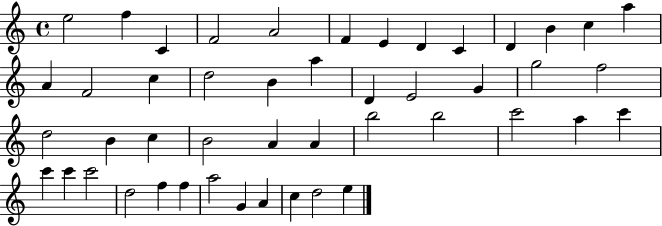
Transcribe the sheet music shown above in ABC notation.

X:1
T:
M:C
L:1/8
K:C
e4 f2 C2 | F4 A4 | F2 E2 D2 C2 | D2 B2 c2 a2 |
A2 F4 c2 | d4 B2 a2 | D2 E4 G2 | g4 f4 |
d4 B2 c2 | B4 A2 A2 | b4 b4 | c'4 a2 c'2 |
c'2 c'2 c'4 | d4 f2 f2 | a4 G2 A2 | c2 d4 e2 |]